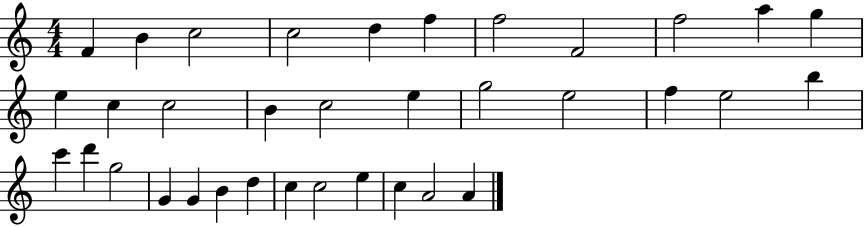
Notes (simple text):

F4/q B4/q C5/h C5/h D5/q F5/q F5/h F4/h F5/h A5/q G5/q E5/q C5/q C5/h B4/q C5/h E5/q G5/h E5/h F5/q E5/h B5/q C6/q D6/q G5/h G4/q G4/q B4/q D5/q C5/q C5/h E5/q C5/q A4/h A4/q